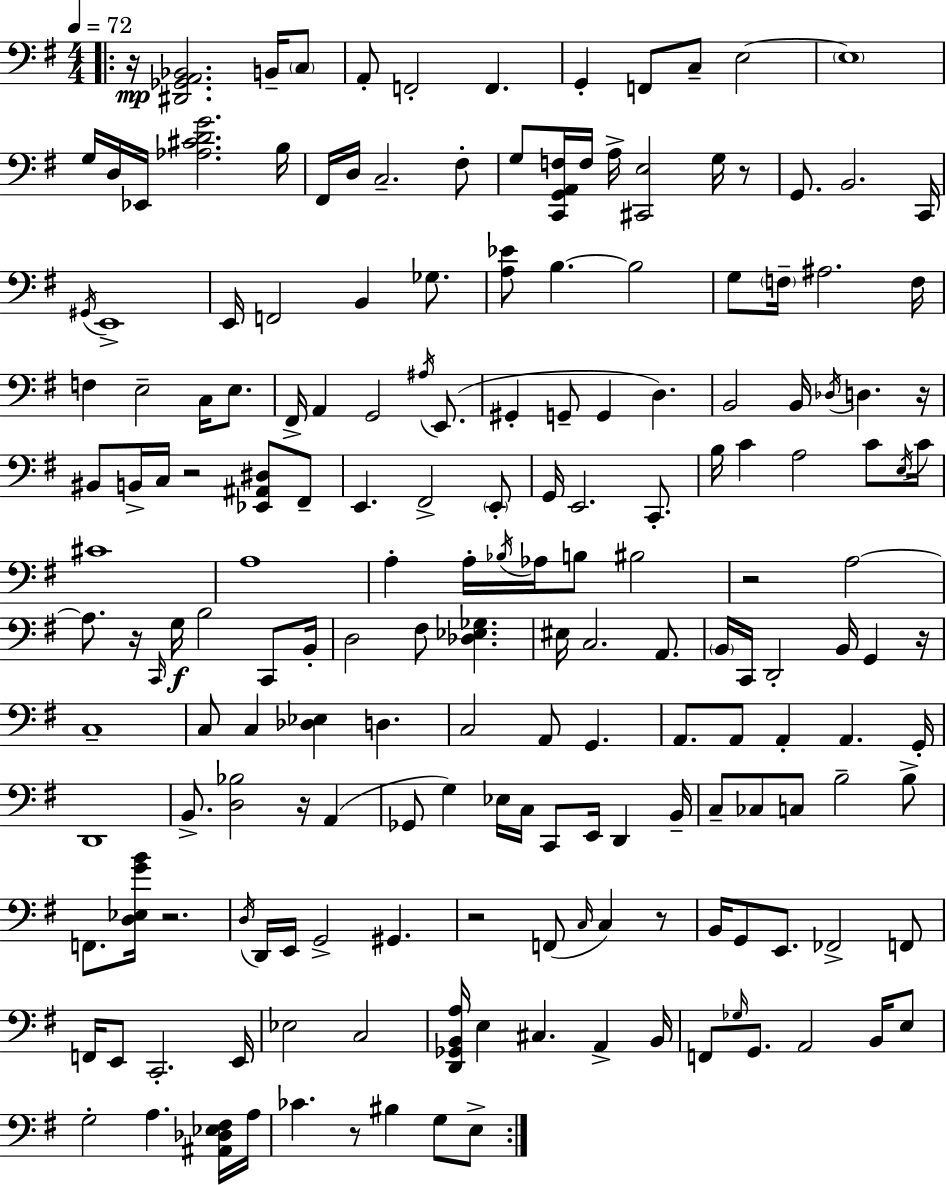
R/s [D#2,Gb2,A2,Bb2]/h. B2/s C3/e A2/e F2/h F2/q. G2/q F2/e C3/e E3/h E3/w G3/s D3/s Eb2/s [Ab3,C#4,D4,G4]/h. B3/s F#2/s D3/s C3/h. F#3/e G3/e [C2,G2,A2,F3]/s F3/s A3/s [C#2,E3]/h G3/s R/e G2/e. B2/h. C2/s {G#2/s} E2/w E2/s F2/h B2/q Gb3/e. [A3,Eb4]/e B3/q. B3/h G3/e F3/s A#3/h. F3/s F3/q E3/h C3/s E3/e. F#2/s A2/q G2/h {A#3/s} E2/e. G#2/q G2/e G2/q D3/q. B2/h B2/s {Db3/s} D3/q. R/s B#2/e B2/s C3/s R/h [Eb2,A#2,D#3]/e F#2/e E2/q. F#2/h E2/e G2/s E2/h. C2/e. B3/s C4/q A3/h C4/e {E3/s} C4/s C#4/w A3/w A3/q A3/s {Bb3/s} Ab3/s B3/e B#3/h R/h A3/h A3/e. R/s {C2/s} G3/s B3/h C2/e B2/s D3/h F#3/e [Db3,Eb3,Gb3]/q. E#3/s C3/h. A2/e. B2/s C2/s D2/h B2/s G2/q R/s C3/w C3/e C3/q [Db3,Eb3]/q D3/q. C3/h A2/e G2/q. A2/e. A2/e A2/q A2/q. G2/s D2/w B2/e. [D3,Bb3]/h R/s A2/q Gb2/e G3/q Eb3/s C3/s C2/e E2/s D2/q B2/s C3/e Cb3/e C3/e B3/h B3/e F2/e. [D3,Eb3,G4,B4]/s R/h. {D3/s} D2/s E2/s G2/h G#2/q. R/h F2/e {C3/s} C3/q R/e B2/s G2/e E2/e. Fb2/h F2/e F2/s E2/e C2/h. E2/s Eb3/h C3/h [D2,Gb2,B2,A3]/s E3/q C#3/q. A2/q B2/s F2/e {Gb3/s} G2/e. A2/h B2/s E3/e G3/h A3/q. [A#2,Db3,Eb3,F#3]/s A3/s Cb4/q. R/e B#3/q G3/e E3/e